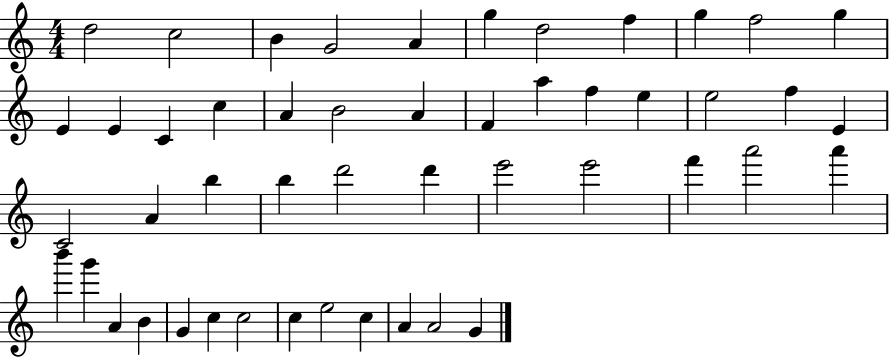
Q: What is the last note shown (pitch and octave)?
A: G4